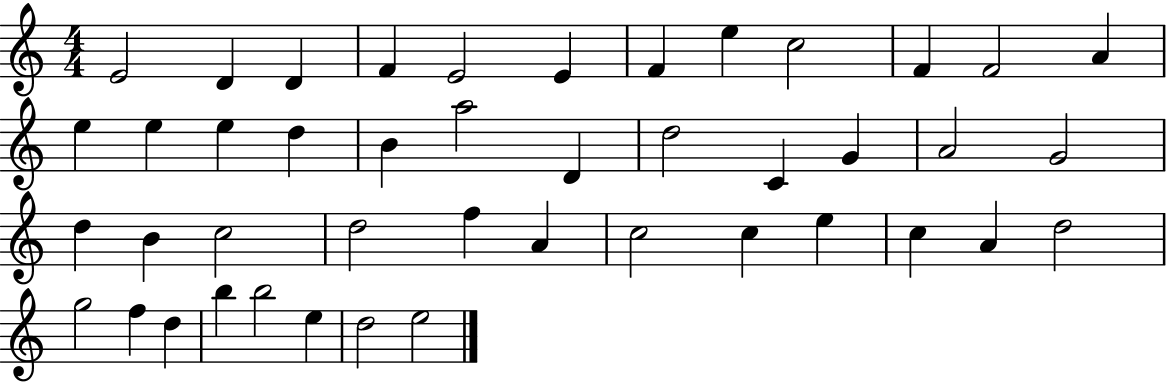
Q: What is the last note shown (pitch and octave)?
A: E5